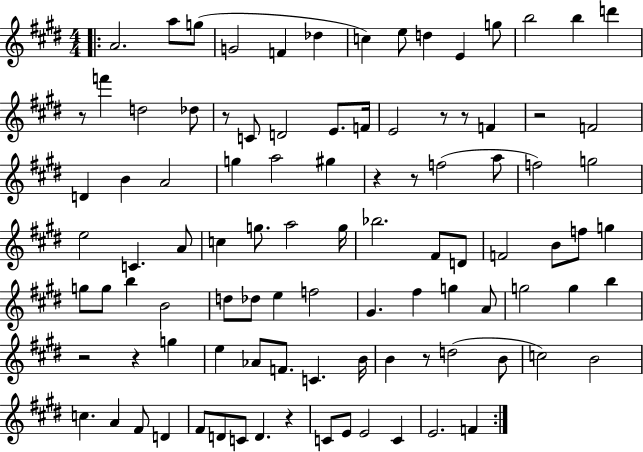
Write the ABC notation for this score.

X:1
T:
M:4/4
L:1/8
K:E
|: A6 a (=g | =G4 =F2 _d2 | =c2) e =d2 E2 =g | b4 b2 =d'2 |
z =f'2 =d4 _d | z =C =D4 E3/2 =F/2 | E4 z z =F2 | z4 =F4 |
=D2 B2 A4 | =g2 a4 ^g2 | z2 z (=f4 a | =f4) =g4 |
e4 =C3 A | =c2 =g3/2 a4 =g/2 | _b6 F =D | =F4 B =f =g2 |
=g =g b2 B4 | =d _d e2 =f4 | G3 f2 =g2 A | =g4 =g2 b2 |
z4 z2 =g2 | e2 _A =F3/2 =C3 B/2 | B2 z (=d4 B | =c4) B4 |
=c3 A2 F =D2 | F =D =C =D3 z2 | =C E E4 =C2 | E6 =F2 :|